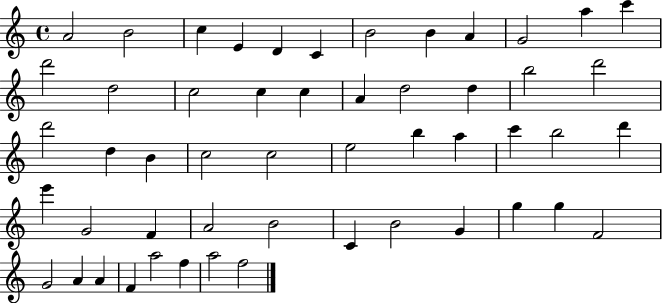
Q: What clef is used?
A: treble